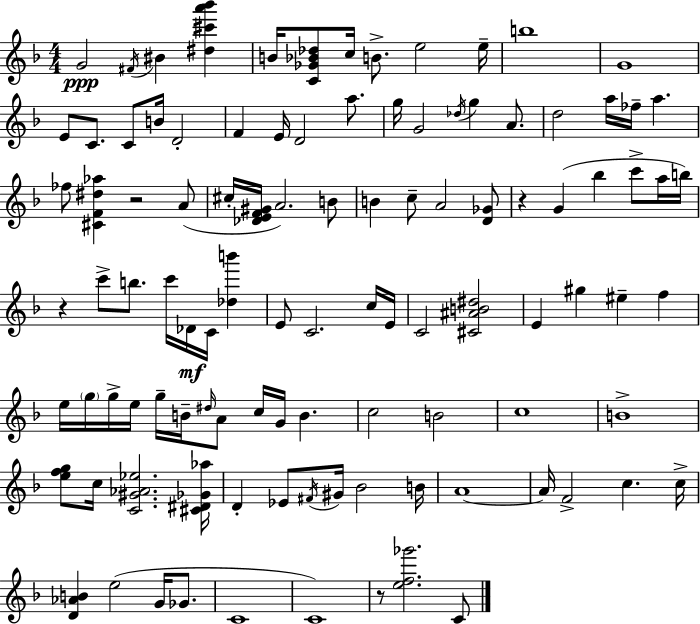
{
  \clef treble
  \numericTimeSignature
  \time 4/4
  \key d \minor
  g'2\ppp \acciaccatura { fis'16 } bis'4 <dis'' cis''' a''' bes'''>4 | b'16 <c' ges' bes' des''>8 c''16 b'8.-> e''2 e''16-- | b''1 | g'1 | \break e'8 c'8. c'8 b'16 d'2-. | f'4 e'16 d'2 a''8. | g''16 g'2 \acciaccatura { des''16 } g''4 a'8. | d''2 a''16 fes''16-- a''4. | \break fes''8 <cis' f' dis'' aes''>4 r2 a'8( | cis''16-. <des' e' f' gis'>16 a'2.) b'8 | b'4 c''8-- a'2 <d' ges'>8 | r4 g'4( bes''4 c'''8-> a''16 b''16) | \break r4 c'''8-> b''8. c'''16 des'16\mf c'16 <des'' b'''>4 | e'8 c'2. c''16 e'16 | c'2 <cis' ais' b' dis''>2 | e'4 gis''4 eis''4-- f''4 | \break e''16 \parenthesize g''16 g''16-> e''16 g''16-- b'16-- \grace { dis''16 } a'8 c''16 g'16 b'4. | c''2 b'2 | c''1 | b'1-> | \break <e'' f'' g''>8 c''16 <c' gis' aes' ees''>2. <cis' dis' ges' aes''>16 | d'4-. ees'8 \acciaccatura { fis'16 } gis'16 bes'2 b'16 | a'1~ | a'16 f'2-> c''4. c''16-> | \break <d' aes' b'>4 e''2( g'16 ges'8. | c'1 | c'1) | r8 <e'' f'' ges'''>2. c'8 | \break \bar "|."
}